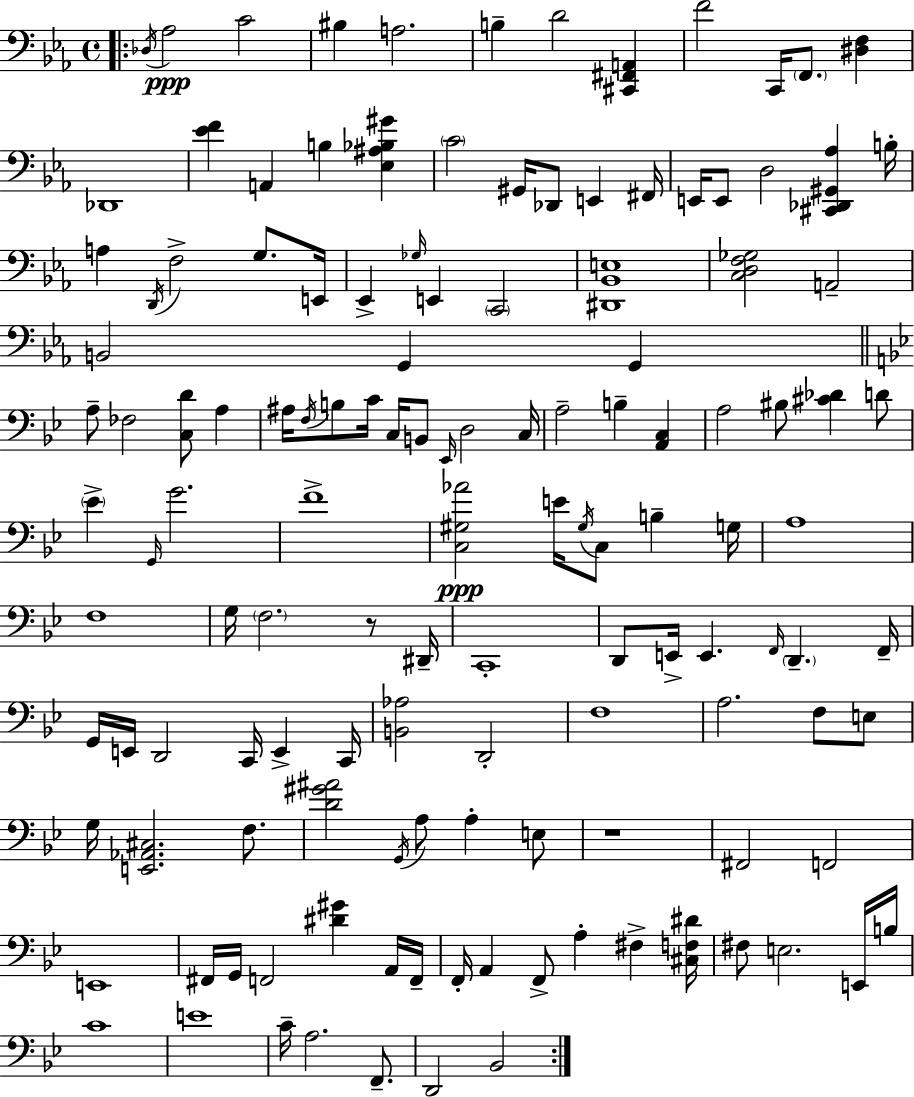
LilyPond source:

{
  \clef bass
  \time 4/4
  \defaultTimeSignature
  \key ees \major
  \repeat volta 2 { \bar ".|:" \acciaccatura { des16 }\ppp aes2 c'2 | bis4 a2. | b4-- d'2 <cis, fis, a,>4 | f'2 c,16 \parenthesize f,8. <dis f>4 | \break des,1 | <ees' f'>4 a,4 b4 <ees ais bes gis'>4 | \parenthesize c'2 gis,16 des,8 e,4 fis,16 | e,16 e,8 d2 <cis, des, gis, aes>4 b16-. | \break a4 \acciaccatura { d,16 } f2-> g8. e,16 | ees,4-> \grace { ges16 } e,4 \parenthesize c,2 | <dis, bes, e>1 | <c d f ges>2 a,2-- | \break b,2 g,4 g,4 | \bar "||" \break \key g \minor a8-- fes2 <c d'>8 a4 | ais16 \acciaccatura { f16 } b8 c'16 c16 b,8 \grace { ees,16 } d2 c16 | a2-- b4-- <a, c>4 | a2 bis8 <cis' des'>4 d'8 | \break \parenthesize ees'4-> \grace { g,16 } g'2. | f'1-> | <c gis aes'>2\ppp e'16 \acciaccatura { gis16 } c8 b4-- g16 | a1 | \break f1 | g16 \parenthesize f2. r8 dis,16-- | c,1-. | d,8 e,16-> e,4. \grace { f,16 } \parenthesize d,4.-- f,16-- | \break g,16 e,16 d,2 c,16 e,4-> c,16 | <b, aes>2 d,2-. | f1 | a2. f8 e8 | \break g16 <e, aes, cis>2. f8. | <d' gis' ais'>2 \acciaccatura { g,16 } a8 a4-. e8 | r1 | fis,2 f,2 | \break e,1 | fis,16 g,16 f,2 <dis' gis'>4 a,16 f,16-- | f,16-. a,4 f,8-> a4-. fis4-> <cis f dis'>16 | fis8 e2. e,16 b16 | \break c'1 | e'1 | c'16-- a2. f,8.-- | d,2 bes,2 | \break }
}